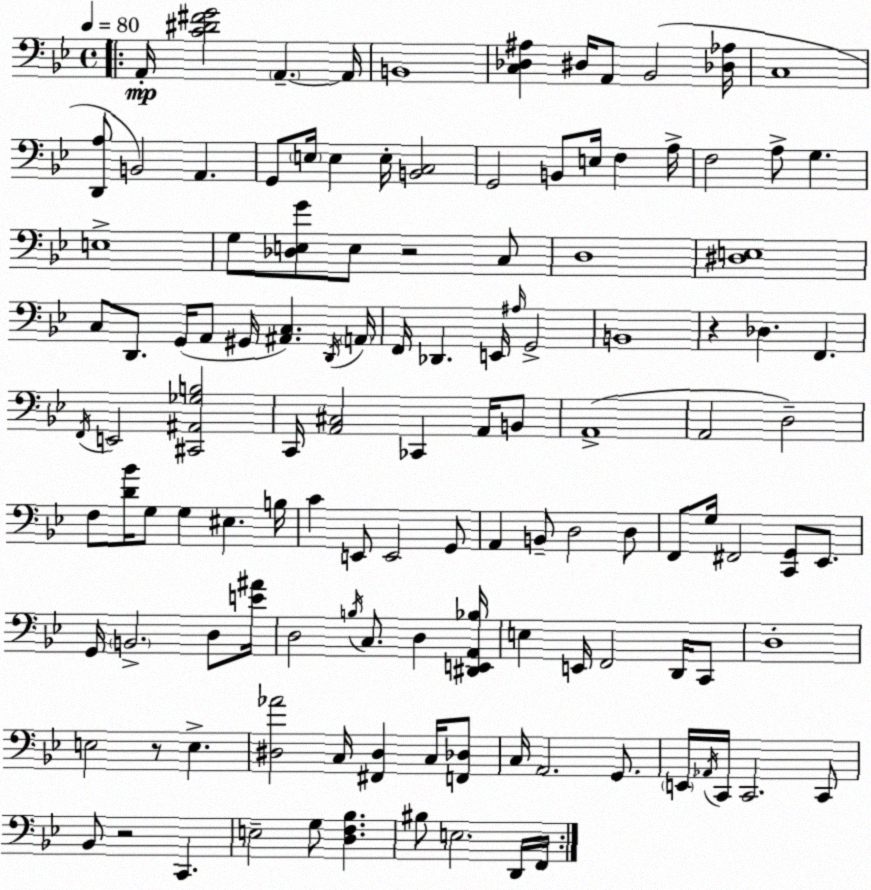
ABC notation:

X:1
T:
M:C
L:1/8
Q:1/4=80
K:Gm clef=bass
|: !mp!.A,,/2 [C^D^FG]4 !tenuto!A,,3- A,,/2 | =B,,8 | [C,_D,^A,]2 ^D,/2 =A,, (B,,4 [_D,_A,]/2 | C,8 |
[D,,A,] =B,,4) A,,3 | G,, =E,/2 =E,2 .=E,/2 [=B,,C,]4 | G,,4 =B,, =E,/2 F,2 !accent!A,/2 | F,4 !accent!A, G,3 |
!accent!=E,8 | G, [_D,=E,G] =E, z4 C, | D,8 | [^D,=E,]8 |
C, D,,3/2 (G,,/2 A,, ^G,,/2 [^A,,C,]3) {/D,,/2} =A,,/2 | F,,/2 _D,,3 =E,,/2 {^A,/2} !accent!G,,4 | =B,,8 | z2 _D,3 F,,3 |
{/F,,/2} =E,,4 [^C,,^A,,_G,=B,]4 | C,,/2 [A,,^C,]4 _C,,2 A,,/2 =B,, | (!accent!A,,8 | A,,4 !tenuto!D,4) |
F, [DB]/2 G, G,2 ^E,3 =B,/2 | C2 =E,, =E,,4 G,, | A,,2 !tenuto!=B,, D,4 D, | F,, G,/2 ^F,,4 [C,,G,,] E,,3/2 |
G,,/2 !accent!=B,,6 D, [=E^A]/2 | D,4 {/=B,/2} C,3/2 D,2 [^D,,=E,,A,,_B,]/2 | =E,2 =E,,/2 F,,4 D,,/2 C,, | .D,8 |
=E,4 z !accent!=E,3 | [^D,_A]4 C,/2 [^F,,^D,]2 C,/2 [=F,,_D,] | C,/2 A,,6 G,,3/2 | =E,,/2 {/_A,,/2} C,,/2 C,,6 C,, |
B,, z4 C,,3 | !tenuto!=E,4 G, [D,F,B,]3 | ^B, =E,6 D,,/2 F,,/2 :|